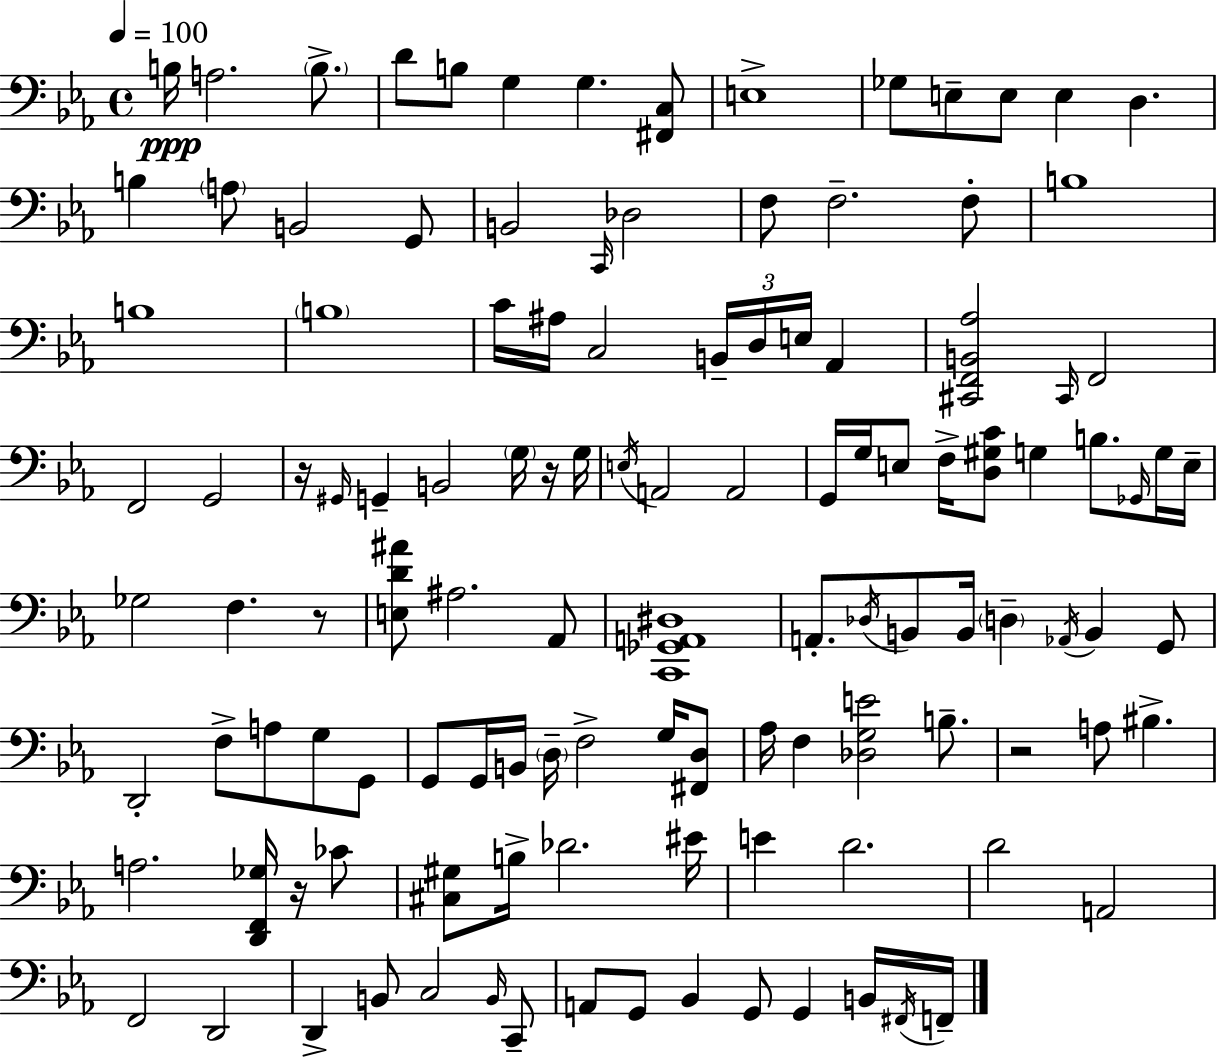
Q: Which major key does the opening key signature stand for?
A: Eb major